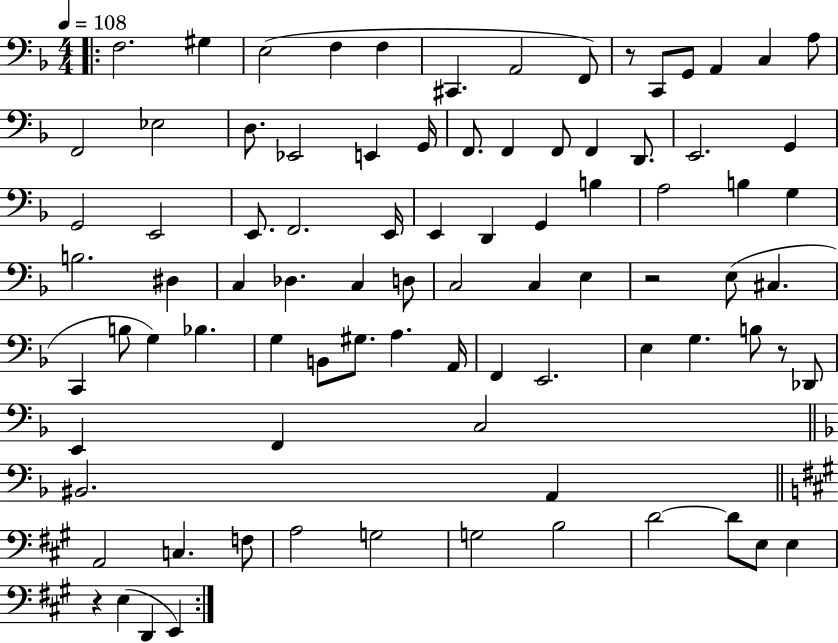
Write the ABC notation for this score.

X:1
T:
M:4/4
L:1/8
Q:1/4=108
K:F clef=bass
|: F,6 ^G,2 | (E,4 F,2 F,2 | ^C,,3 A,,4 F,,) | z C,, G,, A,,2 C,2 A, |
F,,4 _E,4 | D,3/2 _E,,4 =E,,2 G,,/2 | F,,3/2 F,,2 F,, F,,2 D,,3/2 | E,,6 G,,2 |
G,,4 E,,4 | E,,3/2 F,,6 E,,/2 | E,,2 D,,2 G,,2 =B,2 | A,4 =B,2 G,2 |
=B,6 ^D,2 | C,2 _D,3 C,2 =D, | C,4 C,2 E,2 | z4 (E, ^C,3 |
C,,2 =B, G,2) _B,3 | G,2 =B,, ^G,3/2 A,3 A,,/2 | F,,2 E,,6 | E,2 G,3 =B, z _D,, |
E,,2 F,,2 C,4 ||
K:Dm clef=bass
^B,,6 A,,2 ||
K:A clef=bass
A,,4 =C,3 =F, | A,4 =G,4 | =G,4 B,4 | D4- D E, E,2 |
z2 (E,2 D,,2 E,,2) :|